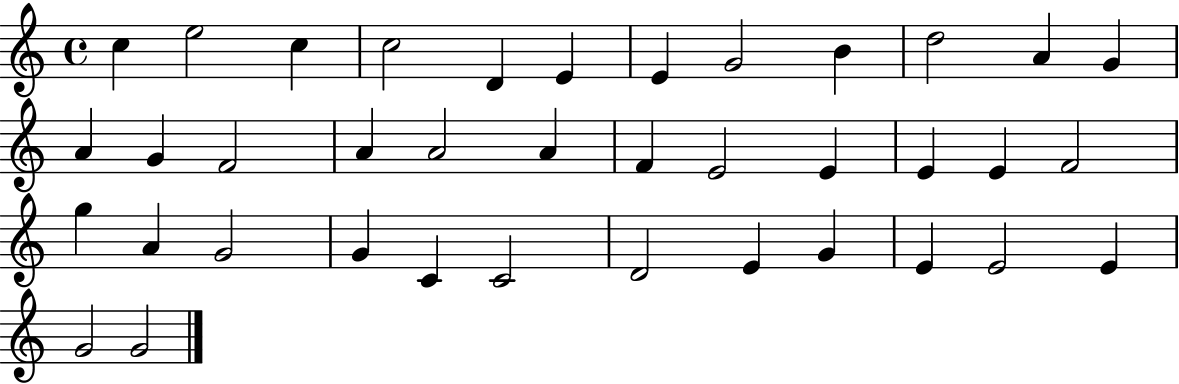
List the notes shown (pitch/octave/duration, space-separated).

C5/q E5/h C5/q C5/h D4/q E4/q E4/q G4/h B4/q D5/h A4/q G4/q A4/q G4/q F4/h A4/q A4/h A4/q F4/q E4/h E4/q E4/q E4/q F4/h G5/q A4/q G4/h G4/q C4/q C4/h D4/h E4/q G4/q E4/q E4/h E4/q G4/h G4/h